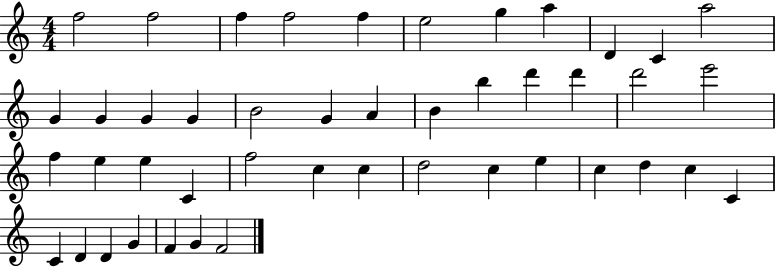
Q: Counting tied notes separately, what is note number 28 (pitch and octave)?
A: C4